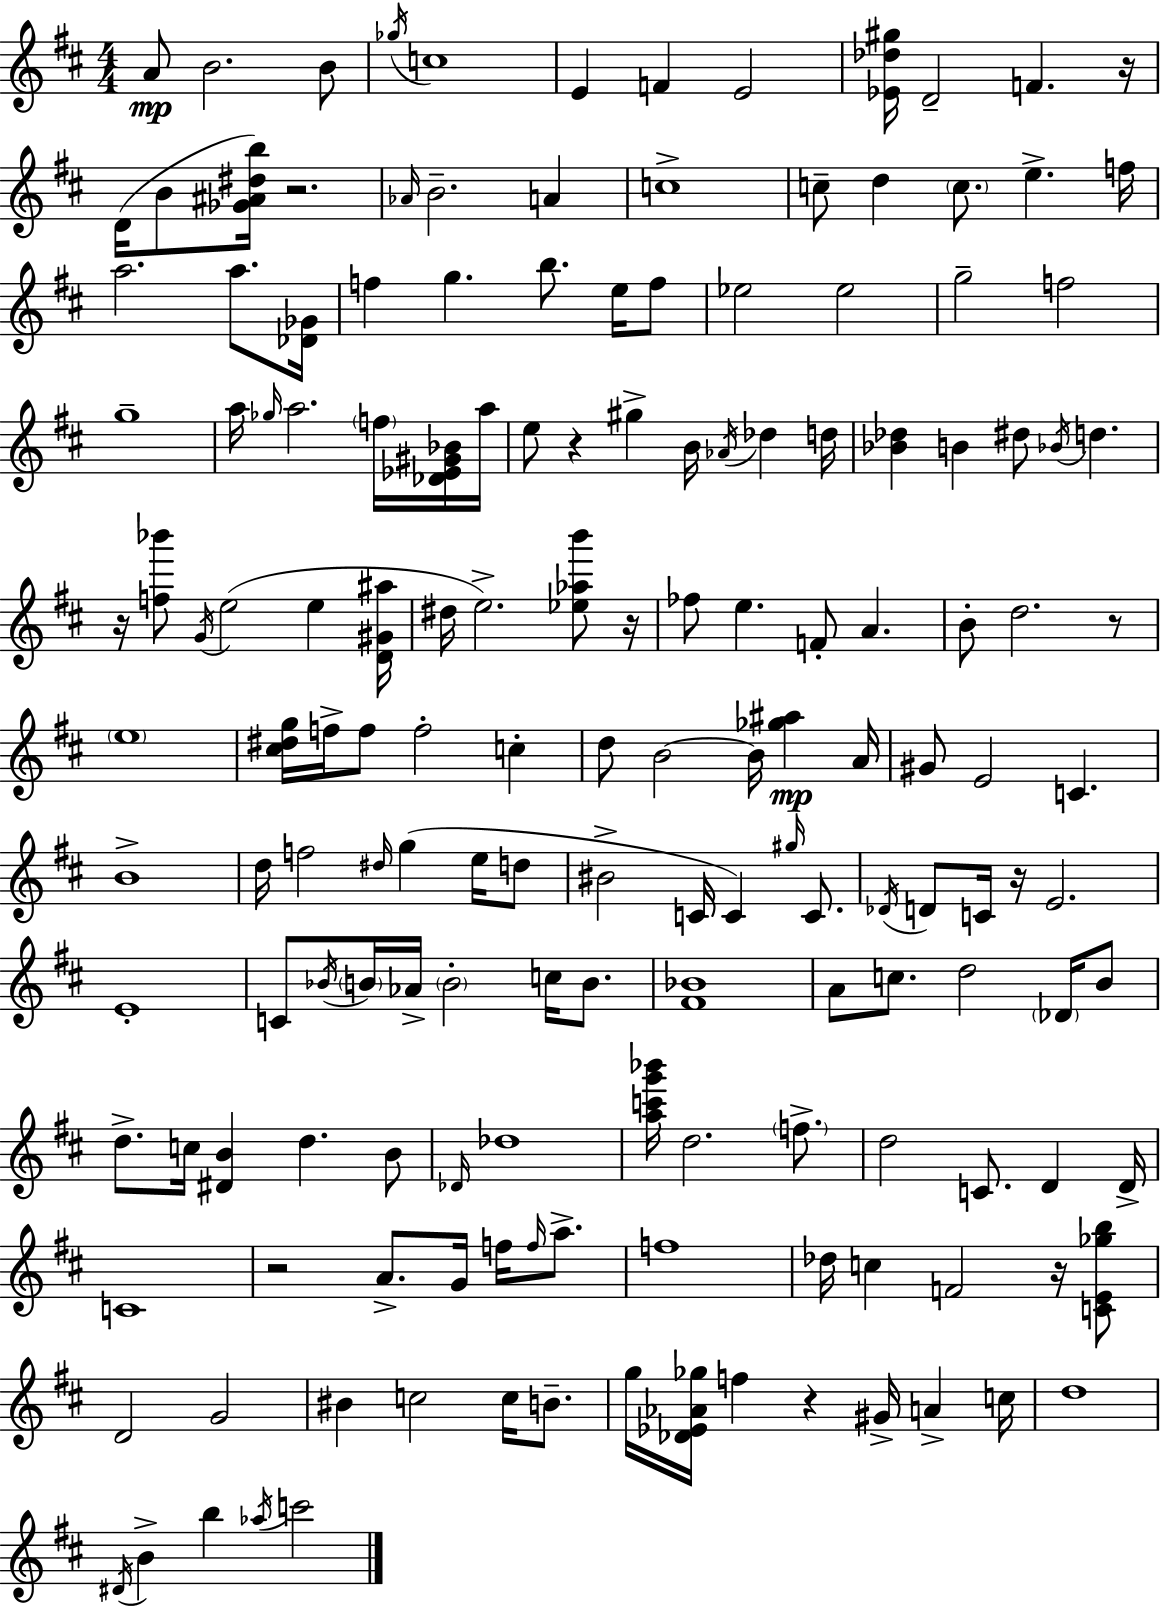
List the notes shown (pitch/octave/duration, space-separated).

A4/e B4/h. B4/e {Gb5/s} C5/w E4/q F4/q E4/h [Eb4,Db5,G#5]/s D4/h F4/q. R/s D4/s B4/e [Gb4,A#4,D#5,B5]/s R/h. {Ab4/s} B4/h. A4/q C5/w C5/e D5/q C5/e. E5/q. F5/s A5/h. A5/e. [Db4,Gb4]/s F5/q G5/q. B5/e. E5/s F5/e Eb5/h Eb5/h G5/h F5/h G5/w A5/s {Gb5/s} A5/h. F5/s [Db4,Eb4,G#4,Bb4]/s A5/s E5/e R/q G#5/q B4/s {Ab4/s} Db5/q D5/s [Bb4,Db5]/q B4/q D#5/e {Bb4/s} D5/q. R/s [F5,Bb6]/e {G4/s} E5/h E5/q [D4,G#4,A#5]/s D#5/s E5/h. [Eb5,Ab5,B6]/e R/s Fb5/e E5/q. F4/e A4/q. B4/e D5/h. R/e E5/w [C#5,D#5,G5]/s F5/s F5/e F5/h C5/q D5/e B4/h B4/s [Gb5,A#5]/q A4/s G#4/e E4/h C4/q. B4/w D5/s F5/h {D#5/s} G5/q E5/s D5/e B#4/h C4/s C4/q {G#5/s} C4/e. {Db4/s} D4/e C4/s R/s E4/h. E4/w C4/e {Bb4/s} B4/s Ab4/s B4/h C5/s B4/e. [F#4,Bb4]/w A4/e C5/e. D5/h Db4/s B4/e D5/e. C5/s [D#4,B4]/q D5/q. B4/e {Db4/s} Db5/w [A5,C6,G6,Bb6]/s D5/h. F5/e. D5/h C4/e. D4/q D4/s C4/w R/h A4/e. G4/s F5/s {F5/s} A5/e. F5/w Db5/s C5/q F4/h R/s [C4,E4,Gb5,B5]/e D4/h G4/h B#4/q C5/h C5/s B4/e. G5/s [Db4,Eb4,Ab4,Gb5]/s F5/q R/q G#4/s A4/q C5/s D5/w {D#4/s} B4/q B5/q {Ab5/s} C6/h